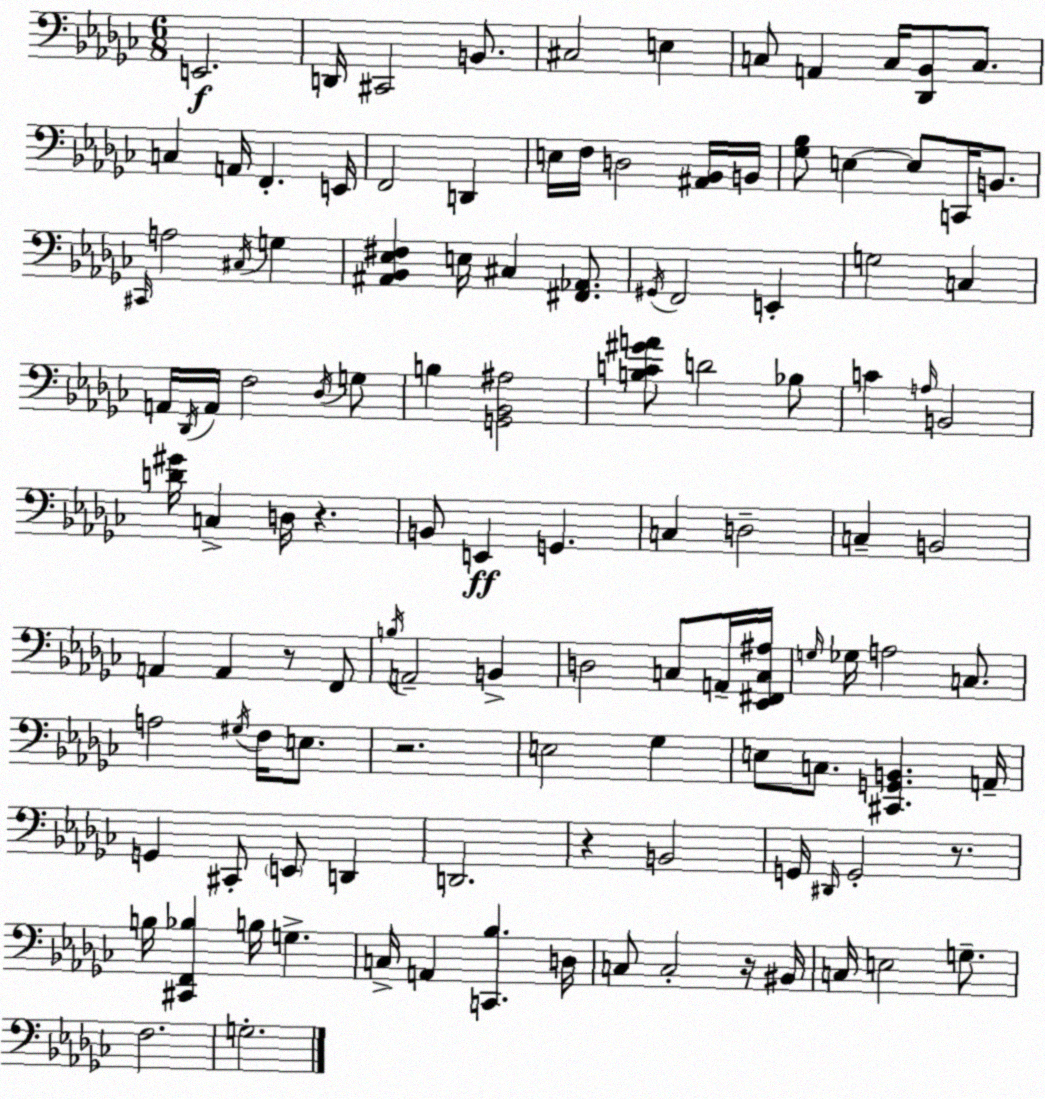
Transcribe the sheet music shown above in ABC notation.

X:1
T:
M:6/8
L:1/8
K:Ebm clef=bass
!f!=E,,6 | =D,,/2 ^C,,4 =B,,3/2 | ^C,4 =E,2 | =C, =A,,2 =C,/2 [D,,B,,] =C,3/2 |
=C,2 =A,,/2 .F,,3 =E,,/2 | F,,4 =D,,2 | =E,/2 F,/2 =D,4 [^A,,B,,]/2 =B,,/2 | [G,B,] =E,2- =E, =C,,/2 =B,,3/2 |
{^C,,/2} =A,4 {/^C,/2} =G,2 | [^A,,B,,E,^F,]2 =E,/2 ^C,2 [^F,,_A,,]3/2 | {/^G,,/2} F,,4 .=E,,2 | =G,4 =C,2 |
=A,,/2 {/D,,/2} =A,,/2 F,4 {/D,/2} =G, | =B,2 [=G,,_B,,^A,]4 | [=B,=C^G=A] =D4 _B, | =C2 {=A,/2} =B,,4 |
[=D^G]/2 !accent!=C,2 =D,/2 z3 | =B,, !ff!=E,,2 =G,,3 | =C,2 !tenuto!=D,4 | !tenuto!=C,2 =B,,4 |
=A,,2 =A,,2 z F,, | {/=B,/2} !tenuto!=A,,4 !accent!=B,,2 | =D,4 =C, !tenuto!=A,,/2 [E,,^F,,=C,^A,]/2 | {=G,/2} _G,/2 =A,4 =C,3/2 |
=A,4 {/^G,/2} F,/2 =E,3/2 | z6 | =E,4 G,2 | =E, =C,3/2 [^C,,=G,,=B,,]3 !tenuto!=A,,/2 |
=G,,2 .^C,, =E,, =D,,2 | =D,,6 | z2 =B,,4 | =G,,/2 {^D,,/2} .=G,,4 z3/2 |
=B,/2 [^C,,F,,_B,]2 =B,/2 !accent!=G,3 | !accent!=C,/2 =A,,2 [=C,,B,]3 =D,/2 | =C, .=C,4 z/2 ^B,,/2 | =C,/2 =E,4 !tenuto!=G,3/2 |
F,6 | .=G,6 |]